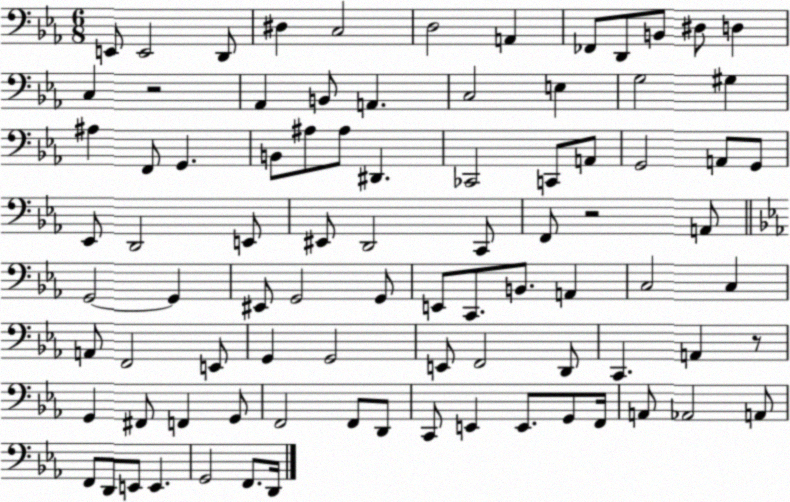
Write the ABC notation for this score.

X:1
T:
M:6/8
L:1/8
K:Eb clef=bass
=E,, =E,,4 D,, | ^D,2 C,4 | D,4 =A,,2 | _F,, D,, =B,, ^D, =D,2 |
C,2 z4 | A,,2 =B,, =A,,3 | C,4 =E,2 | G,4 ^G,2 |
^A,2 F,, G,,3 | =B,, ^A, ^A, ^D,,3 | _C,,4 =C,, =A,, | G,,4 =A,, G,, |
E,, D,,4 =E,, | ^E,, D,,4 C,, | F,, z4 =A,, ||
K:Eb clef=bass
G,,4- G,,2 | ^E,, G,,4 G,, | =E,, C,,3/2 =B,,3/2 =A,,2 | C,4 C,2 |
=A,, F,,4 =E,, | G,,2 G,,4 | =E,, F,,4 D,, | C,,3 =A,,2 z |
G,,2 ^F,, =F,,2 G,, | F,,4 F,, D,, | C,, =E,,2 =E,,3/2 G,, F,,/2 | =A,, _A,,4 =A,, |
F,, D,, =E,, =E,,3 | G,,4 F,,3/2 D,,/2 |]